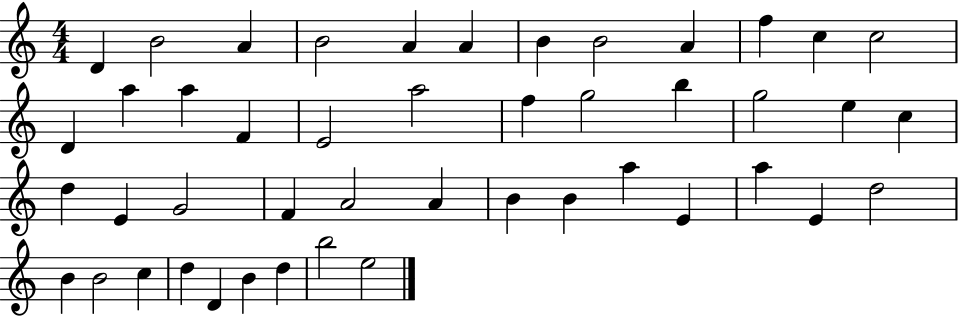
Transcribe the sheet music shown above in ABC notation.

X:1
T:
M:4/4
L:1/8
K:C
D2 B4 A2 | B4 A2 A2 | B2 B4 A2 | f2 c2 c4 |
D2 a2 a2 F2 | E4 a4 | f2 g4 b2 | g4 e2 c2 |
d2 E2 G4 | F2 A4 A2 | B2 B2 a2 E2 | a2 E2 d4 |
B2 B4 c2 | d2 D2 B2 d2 | b4 e4 |]